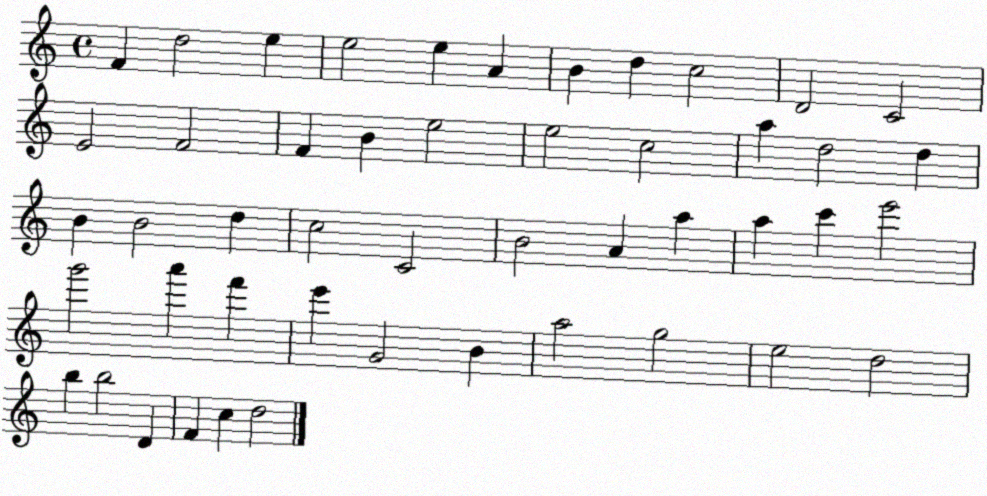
X:1
T:
M:C
L:1/8
K:C
F2 d4 e2 | e4 e2 A2 | B2 d2 c4 | D4 C4 |
E4 F4 | F2 B2 e4 | e4 c4 | a2 d4 d2 |
B2 B4 d2 | c4 C4 | B4 A2 a2 | a2 c'2 e'4 |
g'4 a'2 f'2 | e'2 G4 B2 | a4 g4 | e4 d4 |
b2 b4 D2 | F2 c2 d4 |]